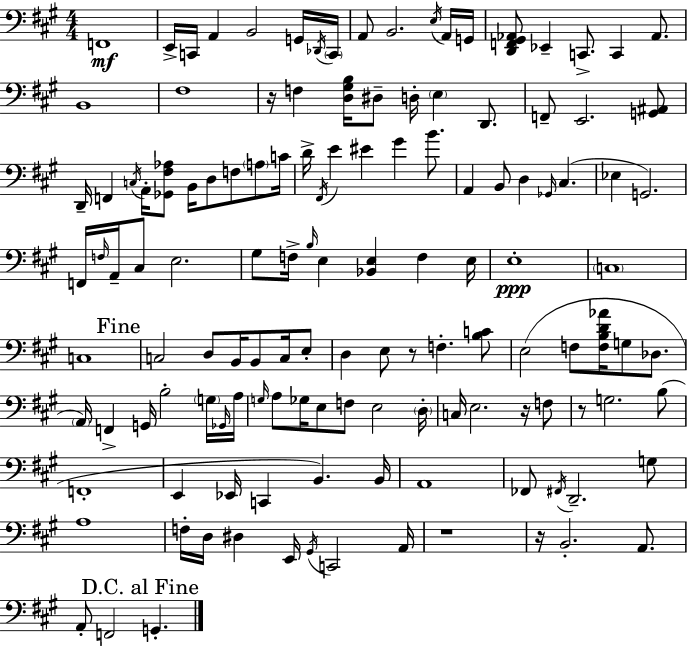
F2/w E2/s C2/s A2/q B2/h G2/s {Db2/s} C2/s A2/e B2/h. {E3/s} A2/s G2/s [D2,F2,G#2,Ab2]/e Eb2/q C2/e. C2/q Ab2/e. B2/w F#3/w R/s F3/q [D3,G#3,B3]/s D#3/e D3/s E3/q D2/e. F2/e E2/h. [G2,A#2]/e D2/s F2/q {C3/s} A2/s [Gb2,F#3,Ab3]/e B2/s D3/e F3/e A3/e C4/s D4/s {F#2/s} E4/q E#4/q G#4/q B4/e. A2/q B2/e D3/q {Gb2/s} C#3/q. Eb3/q G2/h. F2/s {F3/s} A2/s C#3/e E3/h. G#3/e F3/s {B3/s} E3/q [Bb2,E3]/q F3/q E3/s E3/w C3/w C3/w C3/h D3/e B2/s B2/e C3/s E3/e D3/q E3/e R/e F3/q. [B3,C4]/e E3/h F3/e [F3,B3,D4,Ab4]/s G3/e Db3/e. A2/s F2/q G2/s B3/h G3/s {Gb2/s} A3/s {G3/s} A3/e Gb3/s E3/e F3/e E3/h D3/s C3/s E3/h. R/s F3/e R/e G3/h. B3/e F2/w E2/q Eb2/s C2/q B2/q. B2/s A2/w Fb2/e {F#2/s} D2/h. G3/e A3/w F3/s D3/s D#3/q E2/s {G#2/s} C2/h A2/s R/w R/s B2/h. A2/e. A2/e F2/h G2/q.